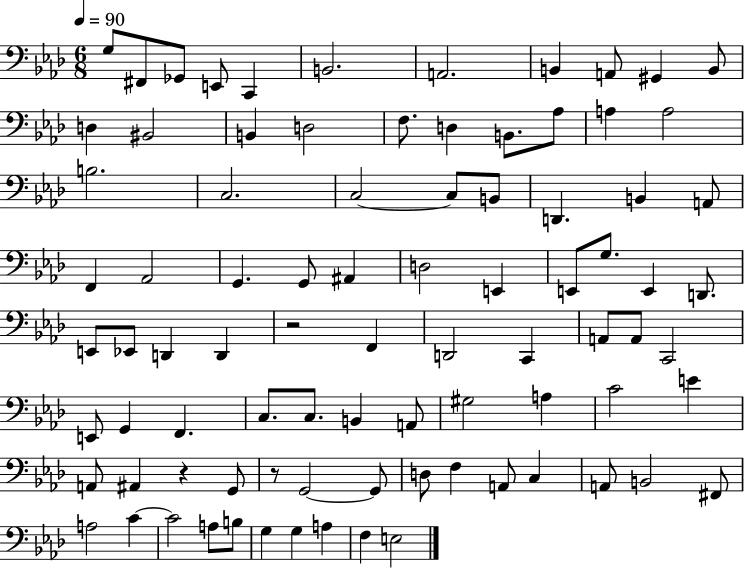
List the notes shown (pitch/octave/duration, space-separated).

G3/e F#2/e Gb2/e E2/e C2/q B2/h. A2/h. B2/q A2/e G#2/q B2/e D3/q B#2/h B2/q D3/h F3/e. D3/q B2/e. Ab3/e A3/q A3/h B3/h. C3/h. C3/h C3/e B2/e D2/q. B2/q A2/e F2/q Ab2/h G2/q. G2/e A#2/q D3/h E2/q E2/e G3/e. E2/q D2/e. E2/e Eb2/e D2/q D2/q R/h F2/q D2/h C2/q A2/e A2/e C2/h E2/e G2/q F2/q. C3/e. C3/e. B2/q A2/e G#3/h A3/q C4/h E4/q A2/e A#2/q R/q G2/e R/e G2/h G2/e D3/e F3/q A2/e C3/q A2/e B2/h F#2/e A3/h C4/q C4/h A3/e B3/e G3/q G3/q A3/q F3/q E3/h